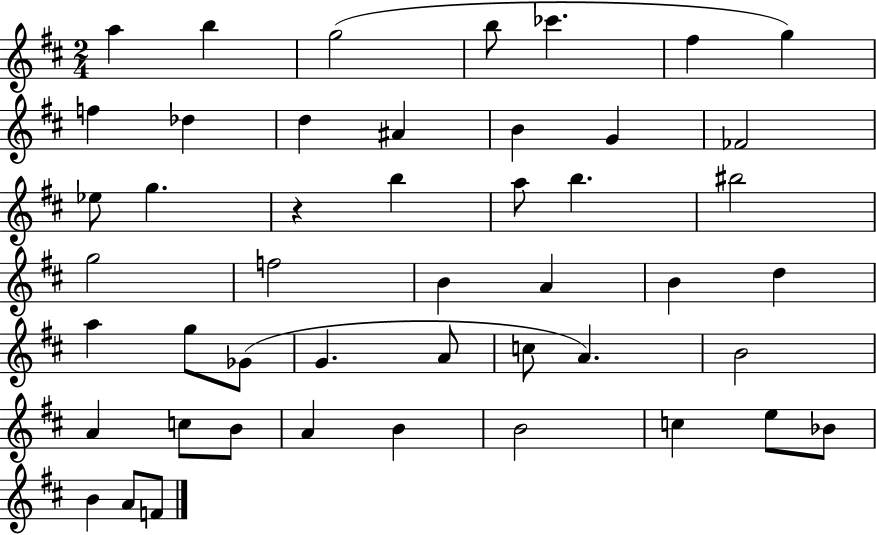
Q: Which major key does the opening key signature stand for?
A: D major